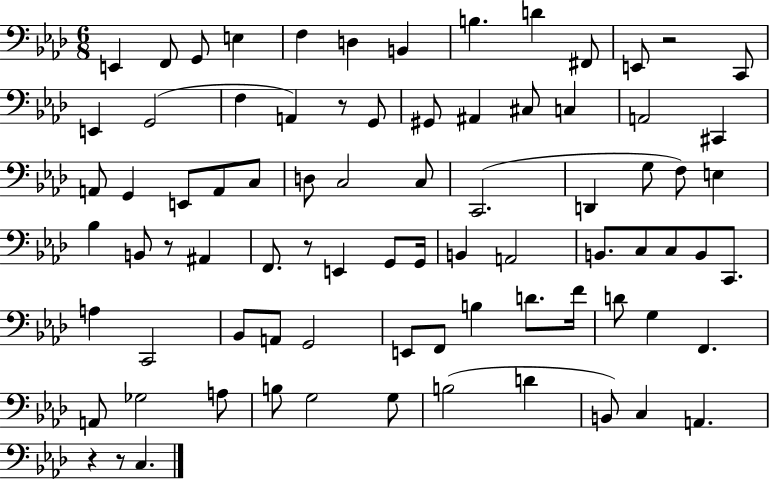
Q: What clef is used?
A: bass